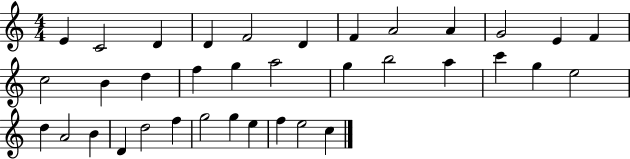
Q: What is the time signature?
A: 4/4